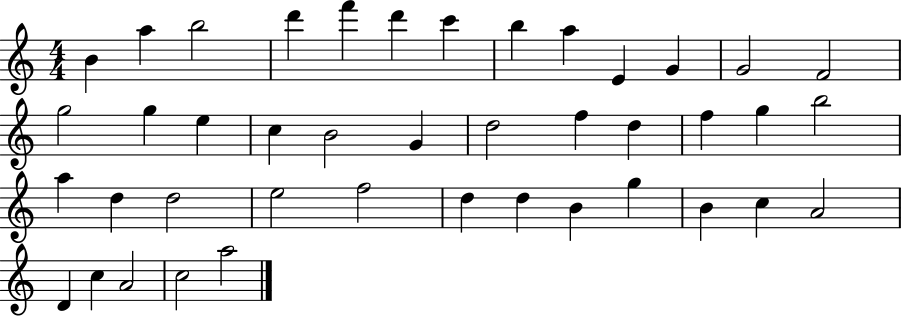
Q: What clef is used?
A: treble